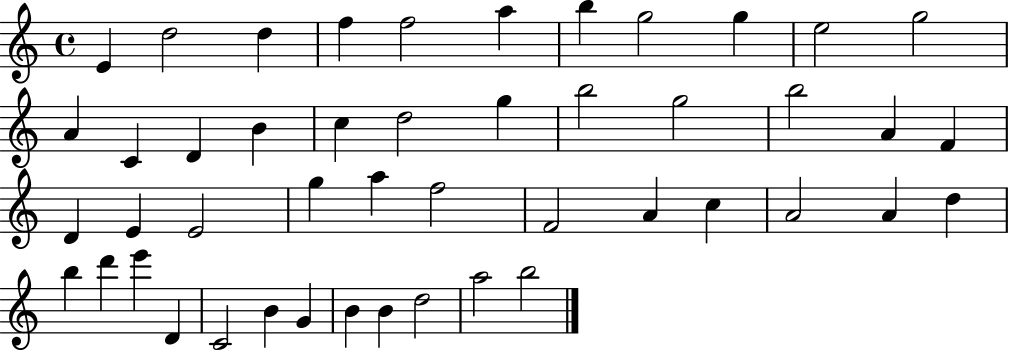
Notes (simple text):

E4/q D5/h D5/q F5/q F5/h A5/q B5/q G5/h G5/q E5/h G5/h A4/q C4/q D4/q B4/q C5/q D5/h G5/q B5/h G5/h B5/h A4/q F4/q D4/q E4/q E4/h G5/q A5/q F5/h F4/h A4/q C5/q A4/h A4/q D5/q B5/q D6/q E6/q D4/q C4/h B4/q G4/q B4/q B4/q D5/h A5/h B5/h